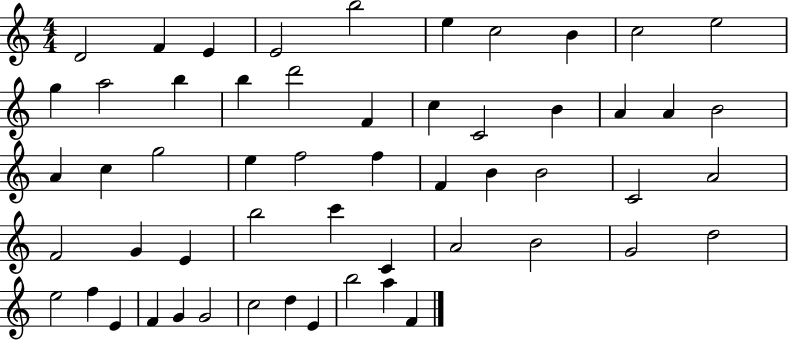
{
  \clef treble
  \numericTimeSignature
  \time 4/4
  \key c \major
  d'2 f'4 e'4 | e'2 b''2 | e''4 c''2 b'4 | c''2 e''2 | \break g''4 a''2 b''4 | b''4 d'''2 f'4 | c''4 c'2 b'4 | a'4 a'4 b'2 | \break a'4 c''4 g''2 | e''4 f''2 f''4 | f'4 b'4 b'2 | c'2 a'2 | \break f'2 g'4 e'4 | b''2 c'''4 c'4 | a'2 b'2 | g'2 d''2 | \break e''2 f''4 e'4 | f'4 g'4 g'2 | c''2 d''4 e'4 | b''2 a''4 f'4 | \break \bar "|."
}